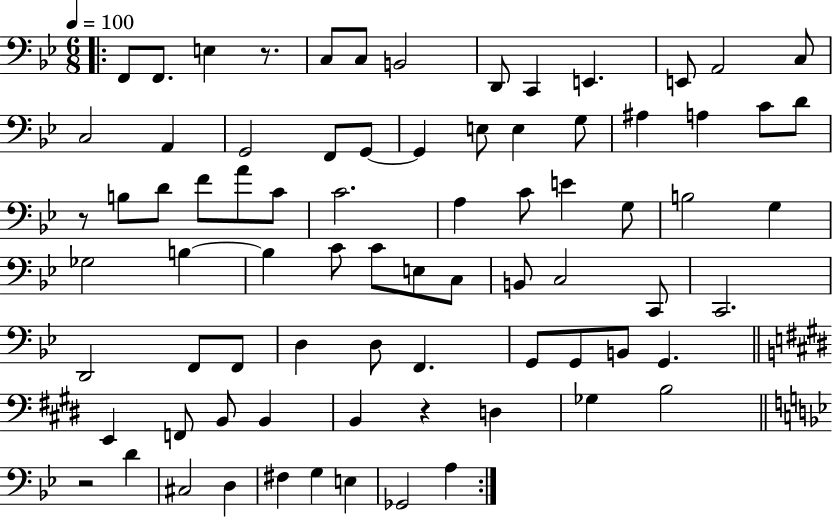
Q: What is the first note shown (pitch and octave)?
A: F2